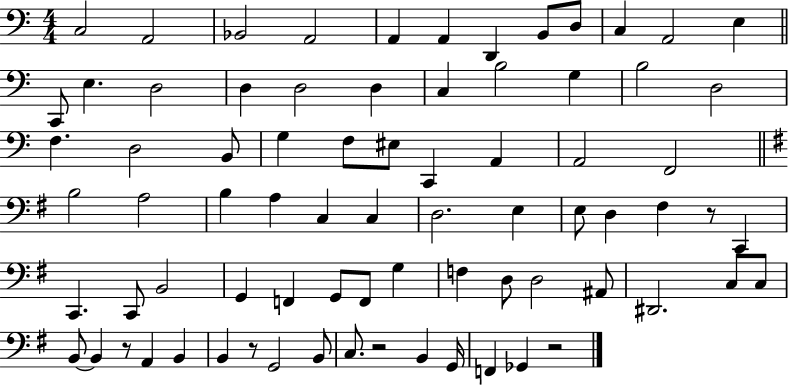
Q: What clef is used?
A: bass